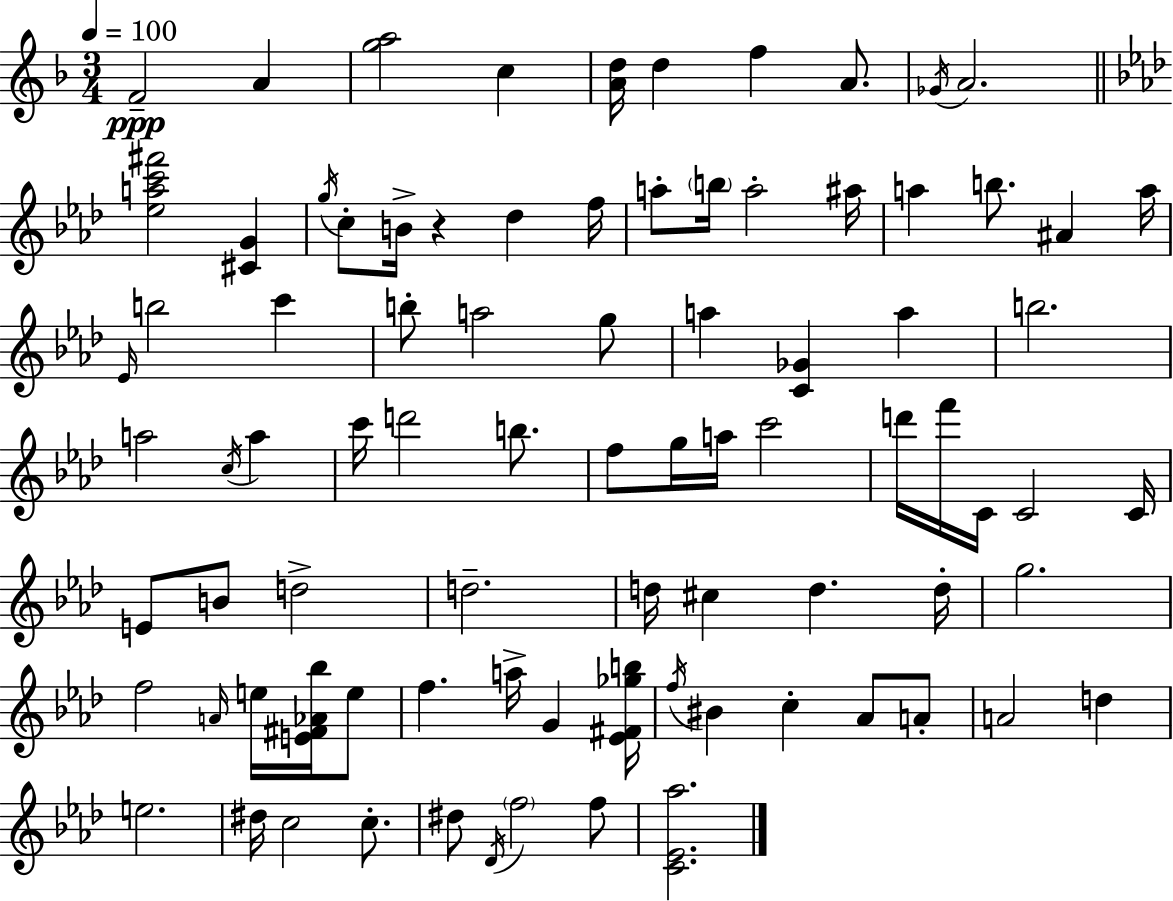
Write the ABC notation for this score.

X:1
T:
M:3/4
L:1/8
Q:1/4=100
K:F
!ppp!!tenuto!F4 A2 | [ga]4 c2 | [Ad]/2 d2 f2 A3/2 | {/_G/2} A6 ||
K:Ab
[e=ac'^f']4 [^CG]2 | {/g/2} .c !accent!=B/2 z2 d2 f/2 | .=a =b/2 .=a4 ^a/2 | =a2 =b3/2 ^A2 =a/2 |
{E/2} =b4 c'2 | .=b =a4 g | =a2 [C_G]2 =a2 | =b6 |
=a4 {/c/2} =a2 | c'/2 =d'4 =b3/2 | f g/2 =a/2 c'4 | =d'/2 f'/2 C/2 C4 C/2 |
=E =B !accent!=d4 | !tenuto!=d6 | =d/2 ^c2 =d3 .=d/2 | g6 |
f4 {=A/2} =e/2 [=E^F_Ab]/2 =e | f3 !accent!=a/2 G2 [E^F_g=b]/2 | {/f/2} ^B2 .c2 A .=A | =A4 =d2 |
=e6 | ^d/2 c4 .c3/2 | ^d {/_D/2} f4 f | [CEa]6 |]